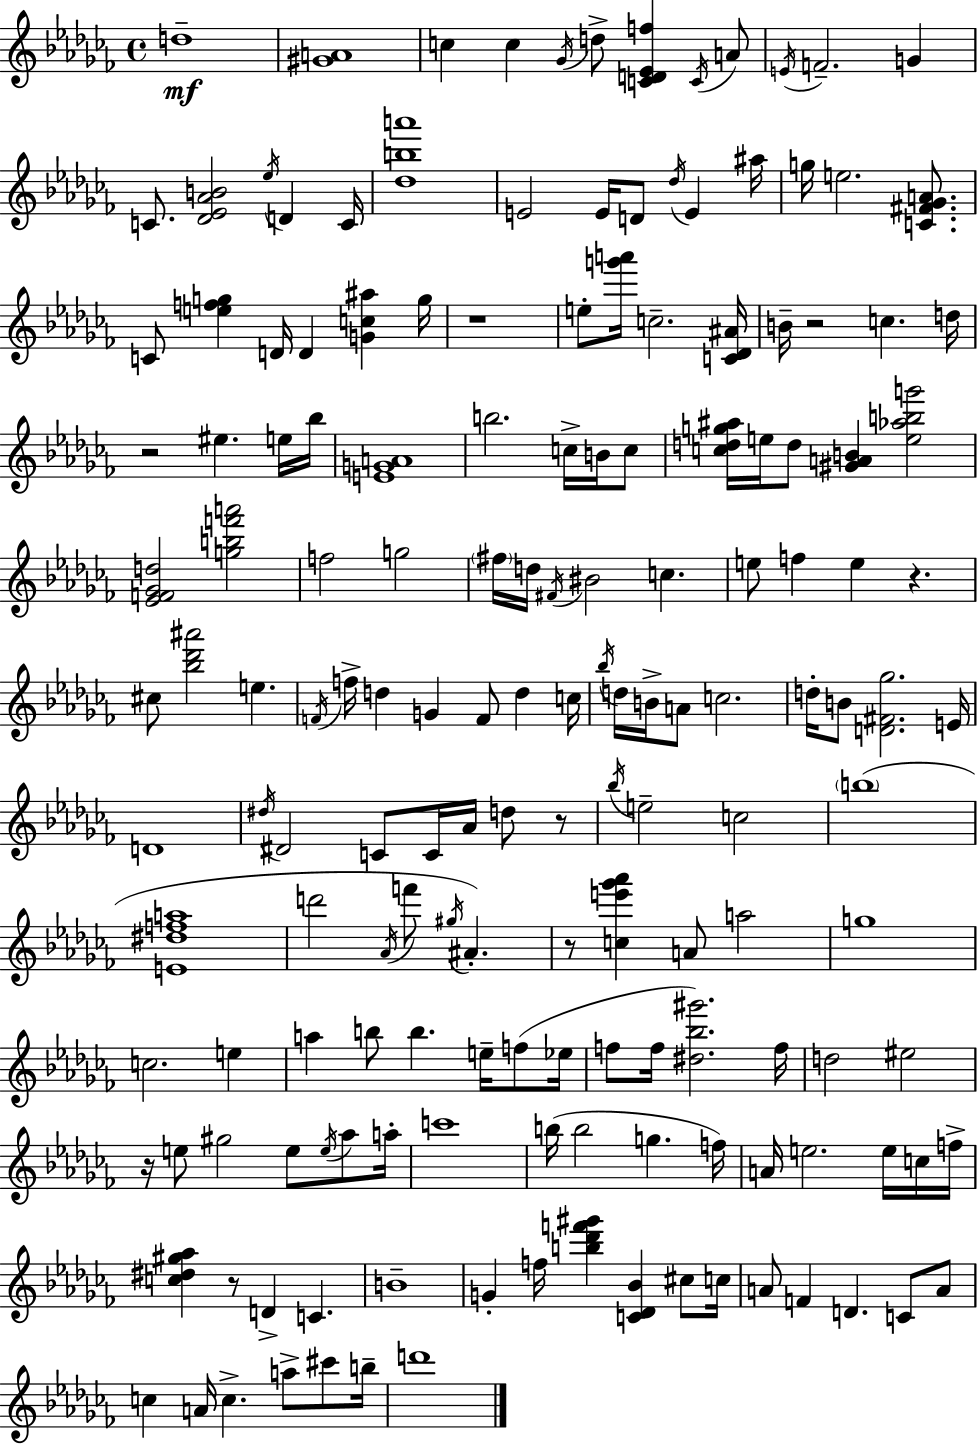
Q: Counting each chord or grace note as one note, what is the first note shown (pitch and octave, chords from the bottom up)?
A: D5